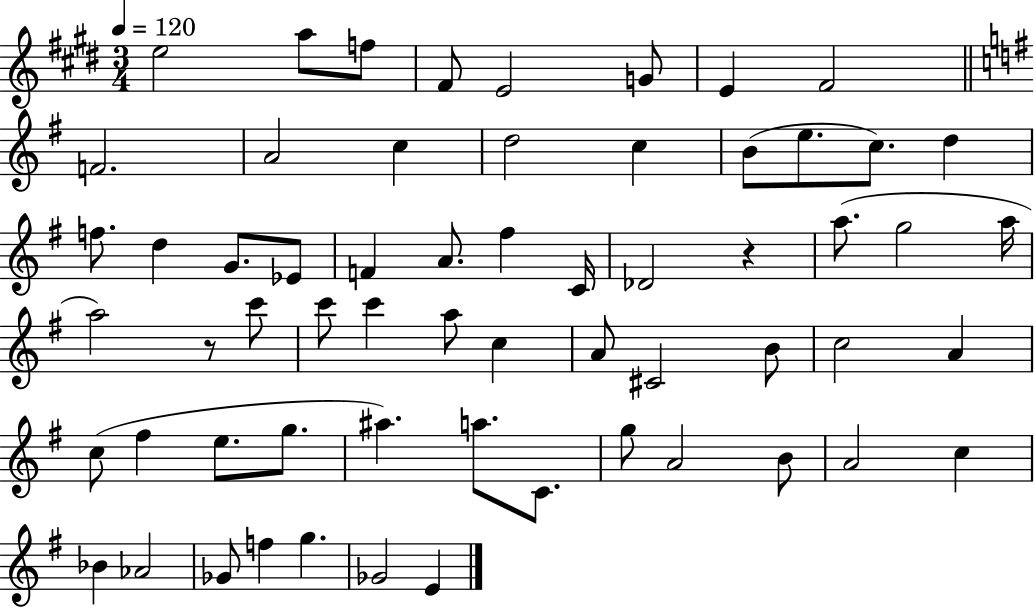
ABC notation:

X:1
T:
M:3/4
L:1/8
Q:1/4=120
K:E
e4 a =f | F E4 =G | E2 F4 ||
K:G
=F6 | A4 c2 | d4 c2 | (B e3/2 c3/2) d2 |
=f3/2 d2 G3/2 _E | =F2 A3/2 ^f2 C/2 | _D4 z2 | (a3/2 g4 a/2 |
a4) z c' | c' c'2 a c2 | A ^C4 B | c4 A2 |
(c f2 e3/2 g3/2 | ^a3) =a3/2 C3/2 | g A4 B | A4 c2 |
_B2 _A4 | _G =f2 =g3 | _G4 E2 |]